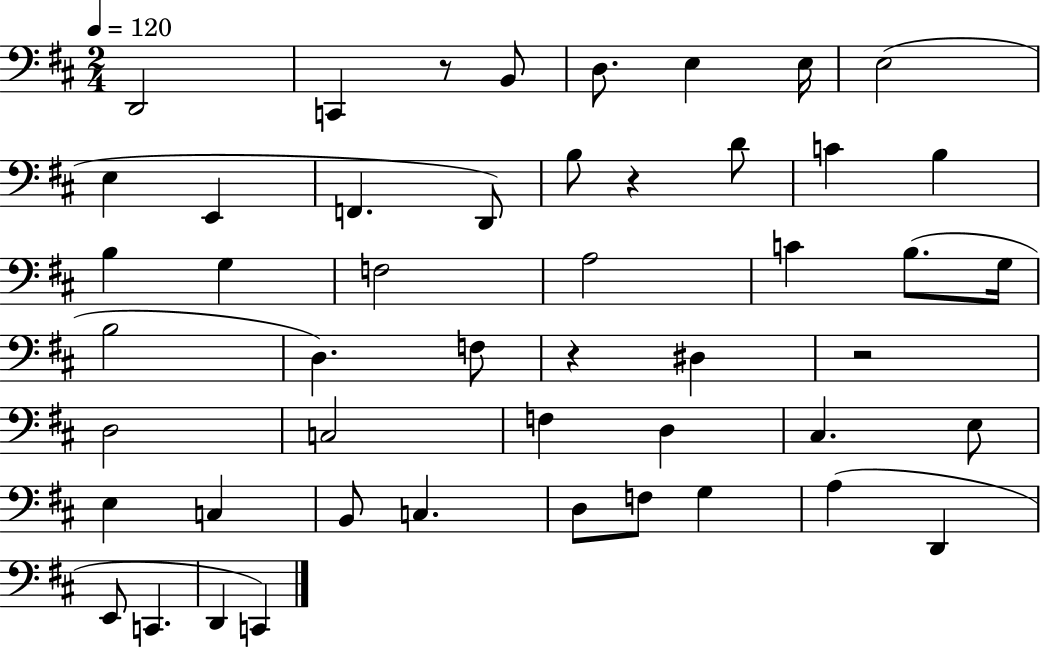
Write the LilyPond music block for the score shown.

{
  \clef bass
  \numericTimeSignature
  \time 2/4
  \key d \major
  \tempo 4 = 120
  d,2 | c,4 r8 b,8 | d8. e4 e16 | e2( | \break e4 e,4 | f,4. d,8) | b8 r4 d'8 | c'4 b4 | \break b4 g4 | f2 | a2 | c'4 b8.( g16 | \break b2 | d4.) f8 | r4 dis4 | r2 | \break d2 | c2 | f4 d4 | cis4. e8 | \break e4 c4 | b,8 c4. | d8 f8 g4 | a4( d,4 | \break e,8 c,4. | d,4 c,4) | \bar "|."
}